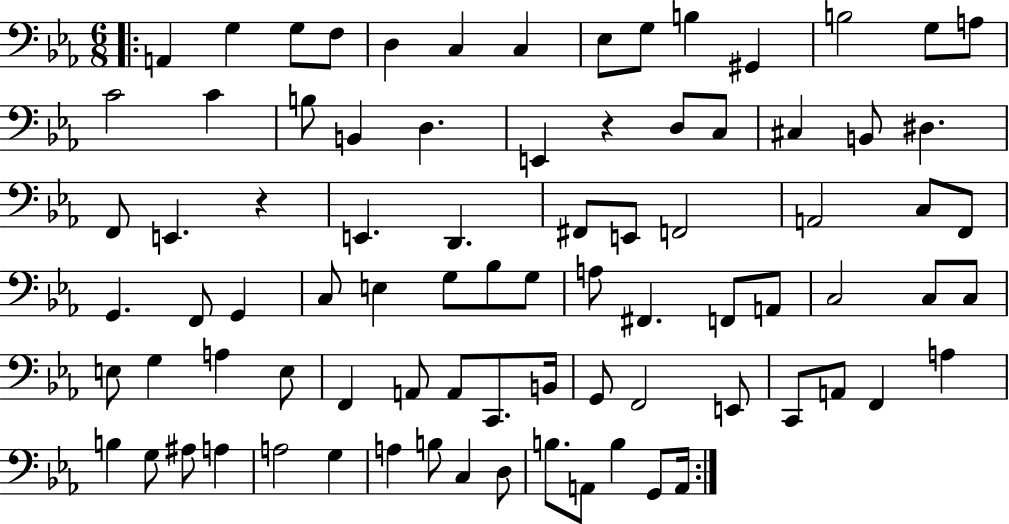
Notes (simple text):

A2/q G3/q G3/e F3/e D3/q C3/q C3/q Eb3/e G3/e B3/q G#2/q B3/h G3/e A3/e C4/h C4/q B3/e B2/q D3/q. E2/q R/q D3/e C3/e C#3/q B2/e D#3/q. F2/e E2/q. R/q E2/q. D2/q. F#2/e E2/e F2/h A2/h C3/e F2/e G2/q. F2/e G2/q C3/e E3/q G3/e Bb3/e G3/e A3/e F#2/q. F2/e A2/e C3/h C3/e C3/e E3/e G3/q A3/q E3/e F2/q A2/e A2/e C2/e. B2/s G2/e F2/h E2/e C2/e A2/e F2/q A3/q B3/q G3/e A#3/e A3/q A3/h G3/q A3/q B3/e C3/q D3/e B3/e. A2/e B3/q G2/e A2/s